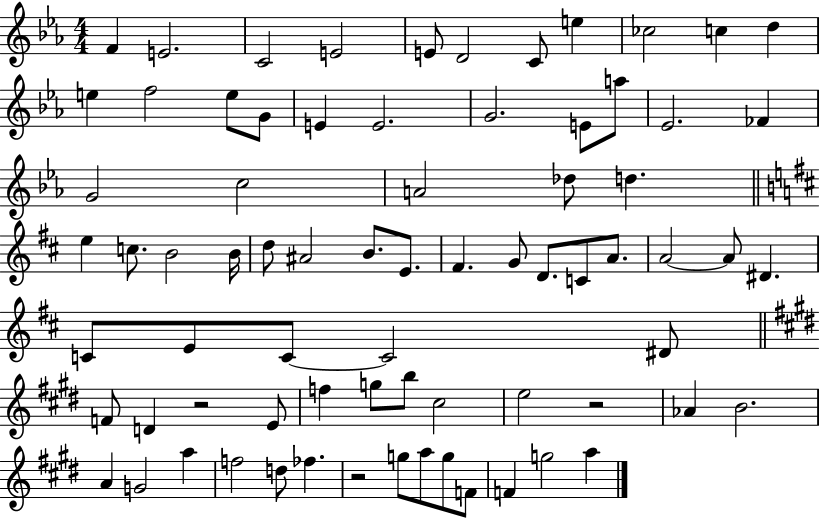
F4/q E4/h. C4/h E4/h E4/e D4/h C4/e E5/q Cb5/h C5/q D5/q E5/q F5/h E5/e G4/e E4/q E4/h. G4/h. E4/e A5/e Eb4/h. Fb4/q G4/h C5/h A4/h Db5/e D5/q. E5/q C5/e. B4/h B4/s D5/e A#4/h B4/e. E4/e. F#4/q. G4/e D4/e. C4/e A4/e. A4/h A4/e D#4/q. C4/e E4/e C4/e C4/h D#4/e F4/e D4/q R/h E4/e F5/q G5/e B5/e C#5/h E5/h R/h Ab4/q B4/h. A4/q G4/h A5/q F5/h D5/e Fb5/q. R/h G5/e A5/e G5/e F4/e F4/q G5/h A5/q